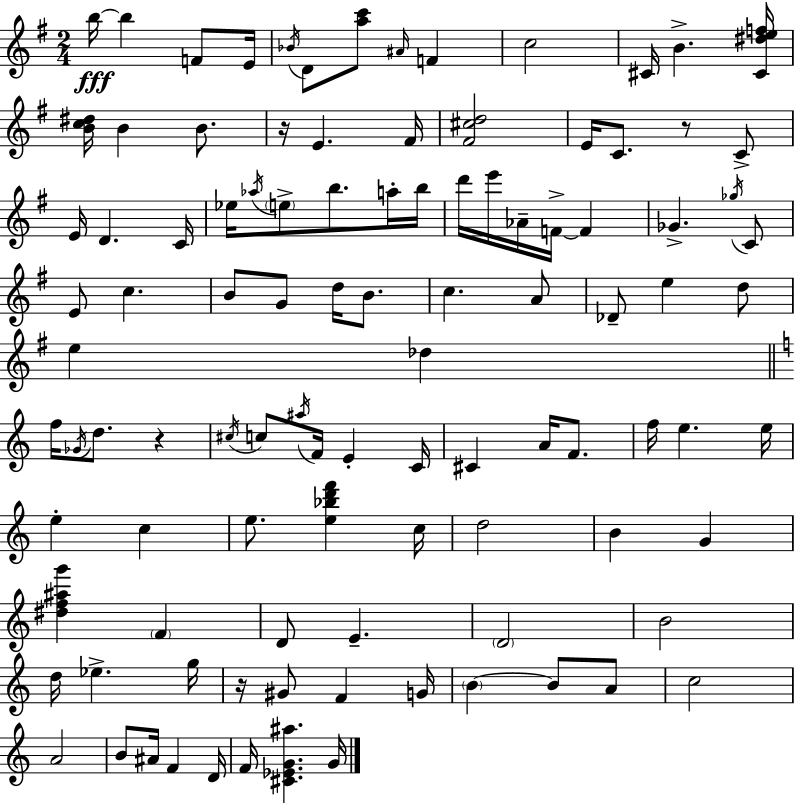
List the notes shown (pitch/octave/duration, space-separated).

B5/s B5/q F4/e E4/s {Bb4/s} D4/e [A5,C6]/e {A#4/s} F4/q C5/h C#4/s B4/q. [C#4,D#5,E5,F5]/s [B4,C5,D#5]/s B4/q B4/e. R/s E4/q. F#4/s [F#4,C#5,D5]/h E4/s C4/e. R/e C4/e E4/s D4/q. C4/s Eb5/s {Ab5/s} E5/e B5/e. A5/s B5/s D6/s E6/s Ab4/s F4/s F4/q Gb4/q. {Gb5/s} C4/e E4/e C5/q. B4/e G4/e D5/s B4/e. C5/q. A4/e Db4/e E5/q D5/e E5/q Db5/q F5/s {Gb4/s} D5/e. R/q {C#5/s} C5/e {A#5/s} F4/s E4/q C4/s C#4/q A4/s F4/e. F5/s E5/q. E5/s E5/q C5/q E5/e. [E5,Bb5,D6,F6]/q C5/s D5/h B4/q G4/q [D#5,F5,A#5,G6]/q F4/q D4/e E4/q. D4/h B4/h D5/s Eb5/q. G5/s R/s G#4/e F4/q G4/s B4/q B4/e A4/e C5/h A4/h B4/e A#4/s F4/q D4/s F4/s [C#4,Eb4,G4,A#5]/q. G4/s